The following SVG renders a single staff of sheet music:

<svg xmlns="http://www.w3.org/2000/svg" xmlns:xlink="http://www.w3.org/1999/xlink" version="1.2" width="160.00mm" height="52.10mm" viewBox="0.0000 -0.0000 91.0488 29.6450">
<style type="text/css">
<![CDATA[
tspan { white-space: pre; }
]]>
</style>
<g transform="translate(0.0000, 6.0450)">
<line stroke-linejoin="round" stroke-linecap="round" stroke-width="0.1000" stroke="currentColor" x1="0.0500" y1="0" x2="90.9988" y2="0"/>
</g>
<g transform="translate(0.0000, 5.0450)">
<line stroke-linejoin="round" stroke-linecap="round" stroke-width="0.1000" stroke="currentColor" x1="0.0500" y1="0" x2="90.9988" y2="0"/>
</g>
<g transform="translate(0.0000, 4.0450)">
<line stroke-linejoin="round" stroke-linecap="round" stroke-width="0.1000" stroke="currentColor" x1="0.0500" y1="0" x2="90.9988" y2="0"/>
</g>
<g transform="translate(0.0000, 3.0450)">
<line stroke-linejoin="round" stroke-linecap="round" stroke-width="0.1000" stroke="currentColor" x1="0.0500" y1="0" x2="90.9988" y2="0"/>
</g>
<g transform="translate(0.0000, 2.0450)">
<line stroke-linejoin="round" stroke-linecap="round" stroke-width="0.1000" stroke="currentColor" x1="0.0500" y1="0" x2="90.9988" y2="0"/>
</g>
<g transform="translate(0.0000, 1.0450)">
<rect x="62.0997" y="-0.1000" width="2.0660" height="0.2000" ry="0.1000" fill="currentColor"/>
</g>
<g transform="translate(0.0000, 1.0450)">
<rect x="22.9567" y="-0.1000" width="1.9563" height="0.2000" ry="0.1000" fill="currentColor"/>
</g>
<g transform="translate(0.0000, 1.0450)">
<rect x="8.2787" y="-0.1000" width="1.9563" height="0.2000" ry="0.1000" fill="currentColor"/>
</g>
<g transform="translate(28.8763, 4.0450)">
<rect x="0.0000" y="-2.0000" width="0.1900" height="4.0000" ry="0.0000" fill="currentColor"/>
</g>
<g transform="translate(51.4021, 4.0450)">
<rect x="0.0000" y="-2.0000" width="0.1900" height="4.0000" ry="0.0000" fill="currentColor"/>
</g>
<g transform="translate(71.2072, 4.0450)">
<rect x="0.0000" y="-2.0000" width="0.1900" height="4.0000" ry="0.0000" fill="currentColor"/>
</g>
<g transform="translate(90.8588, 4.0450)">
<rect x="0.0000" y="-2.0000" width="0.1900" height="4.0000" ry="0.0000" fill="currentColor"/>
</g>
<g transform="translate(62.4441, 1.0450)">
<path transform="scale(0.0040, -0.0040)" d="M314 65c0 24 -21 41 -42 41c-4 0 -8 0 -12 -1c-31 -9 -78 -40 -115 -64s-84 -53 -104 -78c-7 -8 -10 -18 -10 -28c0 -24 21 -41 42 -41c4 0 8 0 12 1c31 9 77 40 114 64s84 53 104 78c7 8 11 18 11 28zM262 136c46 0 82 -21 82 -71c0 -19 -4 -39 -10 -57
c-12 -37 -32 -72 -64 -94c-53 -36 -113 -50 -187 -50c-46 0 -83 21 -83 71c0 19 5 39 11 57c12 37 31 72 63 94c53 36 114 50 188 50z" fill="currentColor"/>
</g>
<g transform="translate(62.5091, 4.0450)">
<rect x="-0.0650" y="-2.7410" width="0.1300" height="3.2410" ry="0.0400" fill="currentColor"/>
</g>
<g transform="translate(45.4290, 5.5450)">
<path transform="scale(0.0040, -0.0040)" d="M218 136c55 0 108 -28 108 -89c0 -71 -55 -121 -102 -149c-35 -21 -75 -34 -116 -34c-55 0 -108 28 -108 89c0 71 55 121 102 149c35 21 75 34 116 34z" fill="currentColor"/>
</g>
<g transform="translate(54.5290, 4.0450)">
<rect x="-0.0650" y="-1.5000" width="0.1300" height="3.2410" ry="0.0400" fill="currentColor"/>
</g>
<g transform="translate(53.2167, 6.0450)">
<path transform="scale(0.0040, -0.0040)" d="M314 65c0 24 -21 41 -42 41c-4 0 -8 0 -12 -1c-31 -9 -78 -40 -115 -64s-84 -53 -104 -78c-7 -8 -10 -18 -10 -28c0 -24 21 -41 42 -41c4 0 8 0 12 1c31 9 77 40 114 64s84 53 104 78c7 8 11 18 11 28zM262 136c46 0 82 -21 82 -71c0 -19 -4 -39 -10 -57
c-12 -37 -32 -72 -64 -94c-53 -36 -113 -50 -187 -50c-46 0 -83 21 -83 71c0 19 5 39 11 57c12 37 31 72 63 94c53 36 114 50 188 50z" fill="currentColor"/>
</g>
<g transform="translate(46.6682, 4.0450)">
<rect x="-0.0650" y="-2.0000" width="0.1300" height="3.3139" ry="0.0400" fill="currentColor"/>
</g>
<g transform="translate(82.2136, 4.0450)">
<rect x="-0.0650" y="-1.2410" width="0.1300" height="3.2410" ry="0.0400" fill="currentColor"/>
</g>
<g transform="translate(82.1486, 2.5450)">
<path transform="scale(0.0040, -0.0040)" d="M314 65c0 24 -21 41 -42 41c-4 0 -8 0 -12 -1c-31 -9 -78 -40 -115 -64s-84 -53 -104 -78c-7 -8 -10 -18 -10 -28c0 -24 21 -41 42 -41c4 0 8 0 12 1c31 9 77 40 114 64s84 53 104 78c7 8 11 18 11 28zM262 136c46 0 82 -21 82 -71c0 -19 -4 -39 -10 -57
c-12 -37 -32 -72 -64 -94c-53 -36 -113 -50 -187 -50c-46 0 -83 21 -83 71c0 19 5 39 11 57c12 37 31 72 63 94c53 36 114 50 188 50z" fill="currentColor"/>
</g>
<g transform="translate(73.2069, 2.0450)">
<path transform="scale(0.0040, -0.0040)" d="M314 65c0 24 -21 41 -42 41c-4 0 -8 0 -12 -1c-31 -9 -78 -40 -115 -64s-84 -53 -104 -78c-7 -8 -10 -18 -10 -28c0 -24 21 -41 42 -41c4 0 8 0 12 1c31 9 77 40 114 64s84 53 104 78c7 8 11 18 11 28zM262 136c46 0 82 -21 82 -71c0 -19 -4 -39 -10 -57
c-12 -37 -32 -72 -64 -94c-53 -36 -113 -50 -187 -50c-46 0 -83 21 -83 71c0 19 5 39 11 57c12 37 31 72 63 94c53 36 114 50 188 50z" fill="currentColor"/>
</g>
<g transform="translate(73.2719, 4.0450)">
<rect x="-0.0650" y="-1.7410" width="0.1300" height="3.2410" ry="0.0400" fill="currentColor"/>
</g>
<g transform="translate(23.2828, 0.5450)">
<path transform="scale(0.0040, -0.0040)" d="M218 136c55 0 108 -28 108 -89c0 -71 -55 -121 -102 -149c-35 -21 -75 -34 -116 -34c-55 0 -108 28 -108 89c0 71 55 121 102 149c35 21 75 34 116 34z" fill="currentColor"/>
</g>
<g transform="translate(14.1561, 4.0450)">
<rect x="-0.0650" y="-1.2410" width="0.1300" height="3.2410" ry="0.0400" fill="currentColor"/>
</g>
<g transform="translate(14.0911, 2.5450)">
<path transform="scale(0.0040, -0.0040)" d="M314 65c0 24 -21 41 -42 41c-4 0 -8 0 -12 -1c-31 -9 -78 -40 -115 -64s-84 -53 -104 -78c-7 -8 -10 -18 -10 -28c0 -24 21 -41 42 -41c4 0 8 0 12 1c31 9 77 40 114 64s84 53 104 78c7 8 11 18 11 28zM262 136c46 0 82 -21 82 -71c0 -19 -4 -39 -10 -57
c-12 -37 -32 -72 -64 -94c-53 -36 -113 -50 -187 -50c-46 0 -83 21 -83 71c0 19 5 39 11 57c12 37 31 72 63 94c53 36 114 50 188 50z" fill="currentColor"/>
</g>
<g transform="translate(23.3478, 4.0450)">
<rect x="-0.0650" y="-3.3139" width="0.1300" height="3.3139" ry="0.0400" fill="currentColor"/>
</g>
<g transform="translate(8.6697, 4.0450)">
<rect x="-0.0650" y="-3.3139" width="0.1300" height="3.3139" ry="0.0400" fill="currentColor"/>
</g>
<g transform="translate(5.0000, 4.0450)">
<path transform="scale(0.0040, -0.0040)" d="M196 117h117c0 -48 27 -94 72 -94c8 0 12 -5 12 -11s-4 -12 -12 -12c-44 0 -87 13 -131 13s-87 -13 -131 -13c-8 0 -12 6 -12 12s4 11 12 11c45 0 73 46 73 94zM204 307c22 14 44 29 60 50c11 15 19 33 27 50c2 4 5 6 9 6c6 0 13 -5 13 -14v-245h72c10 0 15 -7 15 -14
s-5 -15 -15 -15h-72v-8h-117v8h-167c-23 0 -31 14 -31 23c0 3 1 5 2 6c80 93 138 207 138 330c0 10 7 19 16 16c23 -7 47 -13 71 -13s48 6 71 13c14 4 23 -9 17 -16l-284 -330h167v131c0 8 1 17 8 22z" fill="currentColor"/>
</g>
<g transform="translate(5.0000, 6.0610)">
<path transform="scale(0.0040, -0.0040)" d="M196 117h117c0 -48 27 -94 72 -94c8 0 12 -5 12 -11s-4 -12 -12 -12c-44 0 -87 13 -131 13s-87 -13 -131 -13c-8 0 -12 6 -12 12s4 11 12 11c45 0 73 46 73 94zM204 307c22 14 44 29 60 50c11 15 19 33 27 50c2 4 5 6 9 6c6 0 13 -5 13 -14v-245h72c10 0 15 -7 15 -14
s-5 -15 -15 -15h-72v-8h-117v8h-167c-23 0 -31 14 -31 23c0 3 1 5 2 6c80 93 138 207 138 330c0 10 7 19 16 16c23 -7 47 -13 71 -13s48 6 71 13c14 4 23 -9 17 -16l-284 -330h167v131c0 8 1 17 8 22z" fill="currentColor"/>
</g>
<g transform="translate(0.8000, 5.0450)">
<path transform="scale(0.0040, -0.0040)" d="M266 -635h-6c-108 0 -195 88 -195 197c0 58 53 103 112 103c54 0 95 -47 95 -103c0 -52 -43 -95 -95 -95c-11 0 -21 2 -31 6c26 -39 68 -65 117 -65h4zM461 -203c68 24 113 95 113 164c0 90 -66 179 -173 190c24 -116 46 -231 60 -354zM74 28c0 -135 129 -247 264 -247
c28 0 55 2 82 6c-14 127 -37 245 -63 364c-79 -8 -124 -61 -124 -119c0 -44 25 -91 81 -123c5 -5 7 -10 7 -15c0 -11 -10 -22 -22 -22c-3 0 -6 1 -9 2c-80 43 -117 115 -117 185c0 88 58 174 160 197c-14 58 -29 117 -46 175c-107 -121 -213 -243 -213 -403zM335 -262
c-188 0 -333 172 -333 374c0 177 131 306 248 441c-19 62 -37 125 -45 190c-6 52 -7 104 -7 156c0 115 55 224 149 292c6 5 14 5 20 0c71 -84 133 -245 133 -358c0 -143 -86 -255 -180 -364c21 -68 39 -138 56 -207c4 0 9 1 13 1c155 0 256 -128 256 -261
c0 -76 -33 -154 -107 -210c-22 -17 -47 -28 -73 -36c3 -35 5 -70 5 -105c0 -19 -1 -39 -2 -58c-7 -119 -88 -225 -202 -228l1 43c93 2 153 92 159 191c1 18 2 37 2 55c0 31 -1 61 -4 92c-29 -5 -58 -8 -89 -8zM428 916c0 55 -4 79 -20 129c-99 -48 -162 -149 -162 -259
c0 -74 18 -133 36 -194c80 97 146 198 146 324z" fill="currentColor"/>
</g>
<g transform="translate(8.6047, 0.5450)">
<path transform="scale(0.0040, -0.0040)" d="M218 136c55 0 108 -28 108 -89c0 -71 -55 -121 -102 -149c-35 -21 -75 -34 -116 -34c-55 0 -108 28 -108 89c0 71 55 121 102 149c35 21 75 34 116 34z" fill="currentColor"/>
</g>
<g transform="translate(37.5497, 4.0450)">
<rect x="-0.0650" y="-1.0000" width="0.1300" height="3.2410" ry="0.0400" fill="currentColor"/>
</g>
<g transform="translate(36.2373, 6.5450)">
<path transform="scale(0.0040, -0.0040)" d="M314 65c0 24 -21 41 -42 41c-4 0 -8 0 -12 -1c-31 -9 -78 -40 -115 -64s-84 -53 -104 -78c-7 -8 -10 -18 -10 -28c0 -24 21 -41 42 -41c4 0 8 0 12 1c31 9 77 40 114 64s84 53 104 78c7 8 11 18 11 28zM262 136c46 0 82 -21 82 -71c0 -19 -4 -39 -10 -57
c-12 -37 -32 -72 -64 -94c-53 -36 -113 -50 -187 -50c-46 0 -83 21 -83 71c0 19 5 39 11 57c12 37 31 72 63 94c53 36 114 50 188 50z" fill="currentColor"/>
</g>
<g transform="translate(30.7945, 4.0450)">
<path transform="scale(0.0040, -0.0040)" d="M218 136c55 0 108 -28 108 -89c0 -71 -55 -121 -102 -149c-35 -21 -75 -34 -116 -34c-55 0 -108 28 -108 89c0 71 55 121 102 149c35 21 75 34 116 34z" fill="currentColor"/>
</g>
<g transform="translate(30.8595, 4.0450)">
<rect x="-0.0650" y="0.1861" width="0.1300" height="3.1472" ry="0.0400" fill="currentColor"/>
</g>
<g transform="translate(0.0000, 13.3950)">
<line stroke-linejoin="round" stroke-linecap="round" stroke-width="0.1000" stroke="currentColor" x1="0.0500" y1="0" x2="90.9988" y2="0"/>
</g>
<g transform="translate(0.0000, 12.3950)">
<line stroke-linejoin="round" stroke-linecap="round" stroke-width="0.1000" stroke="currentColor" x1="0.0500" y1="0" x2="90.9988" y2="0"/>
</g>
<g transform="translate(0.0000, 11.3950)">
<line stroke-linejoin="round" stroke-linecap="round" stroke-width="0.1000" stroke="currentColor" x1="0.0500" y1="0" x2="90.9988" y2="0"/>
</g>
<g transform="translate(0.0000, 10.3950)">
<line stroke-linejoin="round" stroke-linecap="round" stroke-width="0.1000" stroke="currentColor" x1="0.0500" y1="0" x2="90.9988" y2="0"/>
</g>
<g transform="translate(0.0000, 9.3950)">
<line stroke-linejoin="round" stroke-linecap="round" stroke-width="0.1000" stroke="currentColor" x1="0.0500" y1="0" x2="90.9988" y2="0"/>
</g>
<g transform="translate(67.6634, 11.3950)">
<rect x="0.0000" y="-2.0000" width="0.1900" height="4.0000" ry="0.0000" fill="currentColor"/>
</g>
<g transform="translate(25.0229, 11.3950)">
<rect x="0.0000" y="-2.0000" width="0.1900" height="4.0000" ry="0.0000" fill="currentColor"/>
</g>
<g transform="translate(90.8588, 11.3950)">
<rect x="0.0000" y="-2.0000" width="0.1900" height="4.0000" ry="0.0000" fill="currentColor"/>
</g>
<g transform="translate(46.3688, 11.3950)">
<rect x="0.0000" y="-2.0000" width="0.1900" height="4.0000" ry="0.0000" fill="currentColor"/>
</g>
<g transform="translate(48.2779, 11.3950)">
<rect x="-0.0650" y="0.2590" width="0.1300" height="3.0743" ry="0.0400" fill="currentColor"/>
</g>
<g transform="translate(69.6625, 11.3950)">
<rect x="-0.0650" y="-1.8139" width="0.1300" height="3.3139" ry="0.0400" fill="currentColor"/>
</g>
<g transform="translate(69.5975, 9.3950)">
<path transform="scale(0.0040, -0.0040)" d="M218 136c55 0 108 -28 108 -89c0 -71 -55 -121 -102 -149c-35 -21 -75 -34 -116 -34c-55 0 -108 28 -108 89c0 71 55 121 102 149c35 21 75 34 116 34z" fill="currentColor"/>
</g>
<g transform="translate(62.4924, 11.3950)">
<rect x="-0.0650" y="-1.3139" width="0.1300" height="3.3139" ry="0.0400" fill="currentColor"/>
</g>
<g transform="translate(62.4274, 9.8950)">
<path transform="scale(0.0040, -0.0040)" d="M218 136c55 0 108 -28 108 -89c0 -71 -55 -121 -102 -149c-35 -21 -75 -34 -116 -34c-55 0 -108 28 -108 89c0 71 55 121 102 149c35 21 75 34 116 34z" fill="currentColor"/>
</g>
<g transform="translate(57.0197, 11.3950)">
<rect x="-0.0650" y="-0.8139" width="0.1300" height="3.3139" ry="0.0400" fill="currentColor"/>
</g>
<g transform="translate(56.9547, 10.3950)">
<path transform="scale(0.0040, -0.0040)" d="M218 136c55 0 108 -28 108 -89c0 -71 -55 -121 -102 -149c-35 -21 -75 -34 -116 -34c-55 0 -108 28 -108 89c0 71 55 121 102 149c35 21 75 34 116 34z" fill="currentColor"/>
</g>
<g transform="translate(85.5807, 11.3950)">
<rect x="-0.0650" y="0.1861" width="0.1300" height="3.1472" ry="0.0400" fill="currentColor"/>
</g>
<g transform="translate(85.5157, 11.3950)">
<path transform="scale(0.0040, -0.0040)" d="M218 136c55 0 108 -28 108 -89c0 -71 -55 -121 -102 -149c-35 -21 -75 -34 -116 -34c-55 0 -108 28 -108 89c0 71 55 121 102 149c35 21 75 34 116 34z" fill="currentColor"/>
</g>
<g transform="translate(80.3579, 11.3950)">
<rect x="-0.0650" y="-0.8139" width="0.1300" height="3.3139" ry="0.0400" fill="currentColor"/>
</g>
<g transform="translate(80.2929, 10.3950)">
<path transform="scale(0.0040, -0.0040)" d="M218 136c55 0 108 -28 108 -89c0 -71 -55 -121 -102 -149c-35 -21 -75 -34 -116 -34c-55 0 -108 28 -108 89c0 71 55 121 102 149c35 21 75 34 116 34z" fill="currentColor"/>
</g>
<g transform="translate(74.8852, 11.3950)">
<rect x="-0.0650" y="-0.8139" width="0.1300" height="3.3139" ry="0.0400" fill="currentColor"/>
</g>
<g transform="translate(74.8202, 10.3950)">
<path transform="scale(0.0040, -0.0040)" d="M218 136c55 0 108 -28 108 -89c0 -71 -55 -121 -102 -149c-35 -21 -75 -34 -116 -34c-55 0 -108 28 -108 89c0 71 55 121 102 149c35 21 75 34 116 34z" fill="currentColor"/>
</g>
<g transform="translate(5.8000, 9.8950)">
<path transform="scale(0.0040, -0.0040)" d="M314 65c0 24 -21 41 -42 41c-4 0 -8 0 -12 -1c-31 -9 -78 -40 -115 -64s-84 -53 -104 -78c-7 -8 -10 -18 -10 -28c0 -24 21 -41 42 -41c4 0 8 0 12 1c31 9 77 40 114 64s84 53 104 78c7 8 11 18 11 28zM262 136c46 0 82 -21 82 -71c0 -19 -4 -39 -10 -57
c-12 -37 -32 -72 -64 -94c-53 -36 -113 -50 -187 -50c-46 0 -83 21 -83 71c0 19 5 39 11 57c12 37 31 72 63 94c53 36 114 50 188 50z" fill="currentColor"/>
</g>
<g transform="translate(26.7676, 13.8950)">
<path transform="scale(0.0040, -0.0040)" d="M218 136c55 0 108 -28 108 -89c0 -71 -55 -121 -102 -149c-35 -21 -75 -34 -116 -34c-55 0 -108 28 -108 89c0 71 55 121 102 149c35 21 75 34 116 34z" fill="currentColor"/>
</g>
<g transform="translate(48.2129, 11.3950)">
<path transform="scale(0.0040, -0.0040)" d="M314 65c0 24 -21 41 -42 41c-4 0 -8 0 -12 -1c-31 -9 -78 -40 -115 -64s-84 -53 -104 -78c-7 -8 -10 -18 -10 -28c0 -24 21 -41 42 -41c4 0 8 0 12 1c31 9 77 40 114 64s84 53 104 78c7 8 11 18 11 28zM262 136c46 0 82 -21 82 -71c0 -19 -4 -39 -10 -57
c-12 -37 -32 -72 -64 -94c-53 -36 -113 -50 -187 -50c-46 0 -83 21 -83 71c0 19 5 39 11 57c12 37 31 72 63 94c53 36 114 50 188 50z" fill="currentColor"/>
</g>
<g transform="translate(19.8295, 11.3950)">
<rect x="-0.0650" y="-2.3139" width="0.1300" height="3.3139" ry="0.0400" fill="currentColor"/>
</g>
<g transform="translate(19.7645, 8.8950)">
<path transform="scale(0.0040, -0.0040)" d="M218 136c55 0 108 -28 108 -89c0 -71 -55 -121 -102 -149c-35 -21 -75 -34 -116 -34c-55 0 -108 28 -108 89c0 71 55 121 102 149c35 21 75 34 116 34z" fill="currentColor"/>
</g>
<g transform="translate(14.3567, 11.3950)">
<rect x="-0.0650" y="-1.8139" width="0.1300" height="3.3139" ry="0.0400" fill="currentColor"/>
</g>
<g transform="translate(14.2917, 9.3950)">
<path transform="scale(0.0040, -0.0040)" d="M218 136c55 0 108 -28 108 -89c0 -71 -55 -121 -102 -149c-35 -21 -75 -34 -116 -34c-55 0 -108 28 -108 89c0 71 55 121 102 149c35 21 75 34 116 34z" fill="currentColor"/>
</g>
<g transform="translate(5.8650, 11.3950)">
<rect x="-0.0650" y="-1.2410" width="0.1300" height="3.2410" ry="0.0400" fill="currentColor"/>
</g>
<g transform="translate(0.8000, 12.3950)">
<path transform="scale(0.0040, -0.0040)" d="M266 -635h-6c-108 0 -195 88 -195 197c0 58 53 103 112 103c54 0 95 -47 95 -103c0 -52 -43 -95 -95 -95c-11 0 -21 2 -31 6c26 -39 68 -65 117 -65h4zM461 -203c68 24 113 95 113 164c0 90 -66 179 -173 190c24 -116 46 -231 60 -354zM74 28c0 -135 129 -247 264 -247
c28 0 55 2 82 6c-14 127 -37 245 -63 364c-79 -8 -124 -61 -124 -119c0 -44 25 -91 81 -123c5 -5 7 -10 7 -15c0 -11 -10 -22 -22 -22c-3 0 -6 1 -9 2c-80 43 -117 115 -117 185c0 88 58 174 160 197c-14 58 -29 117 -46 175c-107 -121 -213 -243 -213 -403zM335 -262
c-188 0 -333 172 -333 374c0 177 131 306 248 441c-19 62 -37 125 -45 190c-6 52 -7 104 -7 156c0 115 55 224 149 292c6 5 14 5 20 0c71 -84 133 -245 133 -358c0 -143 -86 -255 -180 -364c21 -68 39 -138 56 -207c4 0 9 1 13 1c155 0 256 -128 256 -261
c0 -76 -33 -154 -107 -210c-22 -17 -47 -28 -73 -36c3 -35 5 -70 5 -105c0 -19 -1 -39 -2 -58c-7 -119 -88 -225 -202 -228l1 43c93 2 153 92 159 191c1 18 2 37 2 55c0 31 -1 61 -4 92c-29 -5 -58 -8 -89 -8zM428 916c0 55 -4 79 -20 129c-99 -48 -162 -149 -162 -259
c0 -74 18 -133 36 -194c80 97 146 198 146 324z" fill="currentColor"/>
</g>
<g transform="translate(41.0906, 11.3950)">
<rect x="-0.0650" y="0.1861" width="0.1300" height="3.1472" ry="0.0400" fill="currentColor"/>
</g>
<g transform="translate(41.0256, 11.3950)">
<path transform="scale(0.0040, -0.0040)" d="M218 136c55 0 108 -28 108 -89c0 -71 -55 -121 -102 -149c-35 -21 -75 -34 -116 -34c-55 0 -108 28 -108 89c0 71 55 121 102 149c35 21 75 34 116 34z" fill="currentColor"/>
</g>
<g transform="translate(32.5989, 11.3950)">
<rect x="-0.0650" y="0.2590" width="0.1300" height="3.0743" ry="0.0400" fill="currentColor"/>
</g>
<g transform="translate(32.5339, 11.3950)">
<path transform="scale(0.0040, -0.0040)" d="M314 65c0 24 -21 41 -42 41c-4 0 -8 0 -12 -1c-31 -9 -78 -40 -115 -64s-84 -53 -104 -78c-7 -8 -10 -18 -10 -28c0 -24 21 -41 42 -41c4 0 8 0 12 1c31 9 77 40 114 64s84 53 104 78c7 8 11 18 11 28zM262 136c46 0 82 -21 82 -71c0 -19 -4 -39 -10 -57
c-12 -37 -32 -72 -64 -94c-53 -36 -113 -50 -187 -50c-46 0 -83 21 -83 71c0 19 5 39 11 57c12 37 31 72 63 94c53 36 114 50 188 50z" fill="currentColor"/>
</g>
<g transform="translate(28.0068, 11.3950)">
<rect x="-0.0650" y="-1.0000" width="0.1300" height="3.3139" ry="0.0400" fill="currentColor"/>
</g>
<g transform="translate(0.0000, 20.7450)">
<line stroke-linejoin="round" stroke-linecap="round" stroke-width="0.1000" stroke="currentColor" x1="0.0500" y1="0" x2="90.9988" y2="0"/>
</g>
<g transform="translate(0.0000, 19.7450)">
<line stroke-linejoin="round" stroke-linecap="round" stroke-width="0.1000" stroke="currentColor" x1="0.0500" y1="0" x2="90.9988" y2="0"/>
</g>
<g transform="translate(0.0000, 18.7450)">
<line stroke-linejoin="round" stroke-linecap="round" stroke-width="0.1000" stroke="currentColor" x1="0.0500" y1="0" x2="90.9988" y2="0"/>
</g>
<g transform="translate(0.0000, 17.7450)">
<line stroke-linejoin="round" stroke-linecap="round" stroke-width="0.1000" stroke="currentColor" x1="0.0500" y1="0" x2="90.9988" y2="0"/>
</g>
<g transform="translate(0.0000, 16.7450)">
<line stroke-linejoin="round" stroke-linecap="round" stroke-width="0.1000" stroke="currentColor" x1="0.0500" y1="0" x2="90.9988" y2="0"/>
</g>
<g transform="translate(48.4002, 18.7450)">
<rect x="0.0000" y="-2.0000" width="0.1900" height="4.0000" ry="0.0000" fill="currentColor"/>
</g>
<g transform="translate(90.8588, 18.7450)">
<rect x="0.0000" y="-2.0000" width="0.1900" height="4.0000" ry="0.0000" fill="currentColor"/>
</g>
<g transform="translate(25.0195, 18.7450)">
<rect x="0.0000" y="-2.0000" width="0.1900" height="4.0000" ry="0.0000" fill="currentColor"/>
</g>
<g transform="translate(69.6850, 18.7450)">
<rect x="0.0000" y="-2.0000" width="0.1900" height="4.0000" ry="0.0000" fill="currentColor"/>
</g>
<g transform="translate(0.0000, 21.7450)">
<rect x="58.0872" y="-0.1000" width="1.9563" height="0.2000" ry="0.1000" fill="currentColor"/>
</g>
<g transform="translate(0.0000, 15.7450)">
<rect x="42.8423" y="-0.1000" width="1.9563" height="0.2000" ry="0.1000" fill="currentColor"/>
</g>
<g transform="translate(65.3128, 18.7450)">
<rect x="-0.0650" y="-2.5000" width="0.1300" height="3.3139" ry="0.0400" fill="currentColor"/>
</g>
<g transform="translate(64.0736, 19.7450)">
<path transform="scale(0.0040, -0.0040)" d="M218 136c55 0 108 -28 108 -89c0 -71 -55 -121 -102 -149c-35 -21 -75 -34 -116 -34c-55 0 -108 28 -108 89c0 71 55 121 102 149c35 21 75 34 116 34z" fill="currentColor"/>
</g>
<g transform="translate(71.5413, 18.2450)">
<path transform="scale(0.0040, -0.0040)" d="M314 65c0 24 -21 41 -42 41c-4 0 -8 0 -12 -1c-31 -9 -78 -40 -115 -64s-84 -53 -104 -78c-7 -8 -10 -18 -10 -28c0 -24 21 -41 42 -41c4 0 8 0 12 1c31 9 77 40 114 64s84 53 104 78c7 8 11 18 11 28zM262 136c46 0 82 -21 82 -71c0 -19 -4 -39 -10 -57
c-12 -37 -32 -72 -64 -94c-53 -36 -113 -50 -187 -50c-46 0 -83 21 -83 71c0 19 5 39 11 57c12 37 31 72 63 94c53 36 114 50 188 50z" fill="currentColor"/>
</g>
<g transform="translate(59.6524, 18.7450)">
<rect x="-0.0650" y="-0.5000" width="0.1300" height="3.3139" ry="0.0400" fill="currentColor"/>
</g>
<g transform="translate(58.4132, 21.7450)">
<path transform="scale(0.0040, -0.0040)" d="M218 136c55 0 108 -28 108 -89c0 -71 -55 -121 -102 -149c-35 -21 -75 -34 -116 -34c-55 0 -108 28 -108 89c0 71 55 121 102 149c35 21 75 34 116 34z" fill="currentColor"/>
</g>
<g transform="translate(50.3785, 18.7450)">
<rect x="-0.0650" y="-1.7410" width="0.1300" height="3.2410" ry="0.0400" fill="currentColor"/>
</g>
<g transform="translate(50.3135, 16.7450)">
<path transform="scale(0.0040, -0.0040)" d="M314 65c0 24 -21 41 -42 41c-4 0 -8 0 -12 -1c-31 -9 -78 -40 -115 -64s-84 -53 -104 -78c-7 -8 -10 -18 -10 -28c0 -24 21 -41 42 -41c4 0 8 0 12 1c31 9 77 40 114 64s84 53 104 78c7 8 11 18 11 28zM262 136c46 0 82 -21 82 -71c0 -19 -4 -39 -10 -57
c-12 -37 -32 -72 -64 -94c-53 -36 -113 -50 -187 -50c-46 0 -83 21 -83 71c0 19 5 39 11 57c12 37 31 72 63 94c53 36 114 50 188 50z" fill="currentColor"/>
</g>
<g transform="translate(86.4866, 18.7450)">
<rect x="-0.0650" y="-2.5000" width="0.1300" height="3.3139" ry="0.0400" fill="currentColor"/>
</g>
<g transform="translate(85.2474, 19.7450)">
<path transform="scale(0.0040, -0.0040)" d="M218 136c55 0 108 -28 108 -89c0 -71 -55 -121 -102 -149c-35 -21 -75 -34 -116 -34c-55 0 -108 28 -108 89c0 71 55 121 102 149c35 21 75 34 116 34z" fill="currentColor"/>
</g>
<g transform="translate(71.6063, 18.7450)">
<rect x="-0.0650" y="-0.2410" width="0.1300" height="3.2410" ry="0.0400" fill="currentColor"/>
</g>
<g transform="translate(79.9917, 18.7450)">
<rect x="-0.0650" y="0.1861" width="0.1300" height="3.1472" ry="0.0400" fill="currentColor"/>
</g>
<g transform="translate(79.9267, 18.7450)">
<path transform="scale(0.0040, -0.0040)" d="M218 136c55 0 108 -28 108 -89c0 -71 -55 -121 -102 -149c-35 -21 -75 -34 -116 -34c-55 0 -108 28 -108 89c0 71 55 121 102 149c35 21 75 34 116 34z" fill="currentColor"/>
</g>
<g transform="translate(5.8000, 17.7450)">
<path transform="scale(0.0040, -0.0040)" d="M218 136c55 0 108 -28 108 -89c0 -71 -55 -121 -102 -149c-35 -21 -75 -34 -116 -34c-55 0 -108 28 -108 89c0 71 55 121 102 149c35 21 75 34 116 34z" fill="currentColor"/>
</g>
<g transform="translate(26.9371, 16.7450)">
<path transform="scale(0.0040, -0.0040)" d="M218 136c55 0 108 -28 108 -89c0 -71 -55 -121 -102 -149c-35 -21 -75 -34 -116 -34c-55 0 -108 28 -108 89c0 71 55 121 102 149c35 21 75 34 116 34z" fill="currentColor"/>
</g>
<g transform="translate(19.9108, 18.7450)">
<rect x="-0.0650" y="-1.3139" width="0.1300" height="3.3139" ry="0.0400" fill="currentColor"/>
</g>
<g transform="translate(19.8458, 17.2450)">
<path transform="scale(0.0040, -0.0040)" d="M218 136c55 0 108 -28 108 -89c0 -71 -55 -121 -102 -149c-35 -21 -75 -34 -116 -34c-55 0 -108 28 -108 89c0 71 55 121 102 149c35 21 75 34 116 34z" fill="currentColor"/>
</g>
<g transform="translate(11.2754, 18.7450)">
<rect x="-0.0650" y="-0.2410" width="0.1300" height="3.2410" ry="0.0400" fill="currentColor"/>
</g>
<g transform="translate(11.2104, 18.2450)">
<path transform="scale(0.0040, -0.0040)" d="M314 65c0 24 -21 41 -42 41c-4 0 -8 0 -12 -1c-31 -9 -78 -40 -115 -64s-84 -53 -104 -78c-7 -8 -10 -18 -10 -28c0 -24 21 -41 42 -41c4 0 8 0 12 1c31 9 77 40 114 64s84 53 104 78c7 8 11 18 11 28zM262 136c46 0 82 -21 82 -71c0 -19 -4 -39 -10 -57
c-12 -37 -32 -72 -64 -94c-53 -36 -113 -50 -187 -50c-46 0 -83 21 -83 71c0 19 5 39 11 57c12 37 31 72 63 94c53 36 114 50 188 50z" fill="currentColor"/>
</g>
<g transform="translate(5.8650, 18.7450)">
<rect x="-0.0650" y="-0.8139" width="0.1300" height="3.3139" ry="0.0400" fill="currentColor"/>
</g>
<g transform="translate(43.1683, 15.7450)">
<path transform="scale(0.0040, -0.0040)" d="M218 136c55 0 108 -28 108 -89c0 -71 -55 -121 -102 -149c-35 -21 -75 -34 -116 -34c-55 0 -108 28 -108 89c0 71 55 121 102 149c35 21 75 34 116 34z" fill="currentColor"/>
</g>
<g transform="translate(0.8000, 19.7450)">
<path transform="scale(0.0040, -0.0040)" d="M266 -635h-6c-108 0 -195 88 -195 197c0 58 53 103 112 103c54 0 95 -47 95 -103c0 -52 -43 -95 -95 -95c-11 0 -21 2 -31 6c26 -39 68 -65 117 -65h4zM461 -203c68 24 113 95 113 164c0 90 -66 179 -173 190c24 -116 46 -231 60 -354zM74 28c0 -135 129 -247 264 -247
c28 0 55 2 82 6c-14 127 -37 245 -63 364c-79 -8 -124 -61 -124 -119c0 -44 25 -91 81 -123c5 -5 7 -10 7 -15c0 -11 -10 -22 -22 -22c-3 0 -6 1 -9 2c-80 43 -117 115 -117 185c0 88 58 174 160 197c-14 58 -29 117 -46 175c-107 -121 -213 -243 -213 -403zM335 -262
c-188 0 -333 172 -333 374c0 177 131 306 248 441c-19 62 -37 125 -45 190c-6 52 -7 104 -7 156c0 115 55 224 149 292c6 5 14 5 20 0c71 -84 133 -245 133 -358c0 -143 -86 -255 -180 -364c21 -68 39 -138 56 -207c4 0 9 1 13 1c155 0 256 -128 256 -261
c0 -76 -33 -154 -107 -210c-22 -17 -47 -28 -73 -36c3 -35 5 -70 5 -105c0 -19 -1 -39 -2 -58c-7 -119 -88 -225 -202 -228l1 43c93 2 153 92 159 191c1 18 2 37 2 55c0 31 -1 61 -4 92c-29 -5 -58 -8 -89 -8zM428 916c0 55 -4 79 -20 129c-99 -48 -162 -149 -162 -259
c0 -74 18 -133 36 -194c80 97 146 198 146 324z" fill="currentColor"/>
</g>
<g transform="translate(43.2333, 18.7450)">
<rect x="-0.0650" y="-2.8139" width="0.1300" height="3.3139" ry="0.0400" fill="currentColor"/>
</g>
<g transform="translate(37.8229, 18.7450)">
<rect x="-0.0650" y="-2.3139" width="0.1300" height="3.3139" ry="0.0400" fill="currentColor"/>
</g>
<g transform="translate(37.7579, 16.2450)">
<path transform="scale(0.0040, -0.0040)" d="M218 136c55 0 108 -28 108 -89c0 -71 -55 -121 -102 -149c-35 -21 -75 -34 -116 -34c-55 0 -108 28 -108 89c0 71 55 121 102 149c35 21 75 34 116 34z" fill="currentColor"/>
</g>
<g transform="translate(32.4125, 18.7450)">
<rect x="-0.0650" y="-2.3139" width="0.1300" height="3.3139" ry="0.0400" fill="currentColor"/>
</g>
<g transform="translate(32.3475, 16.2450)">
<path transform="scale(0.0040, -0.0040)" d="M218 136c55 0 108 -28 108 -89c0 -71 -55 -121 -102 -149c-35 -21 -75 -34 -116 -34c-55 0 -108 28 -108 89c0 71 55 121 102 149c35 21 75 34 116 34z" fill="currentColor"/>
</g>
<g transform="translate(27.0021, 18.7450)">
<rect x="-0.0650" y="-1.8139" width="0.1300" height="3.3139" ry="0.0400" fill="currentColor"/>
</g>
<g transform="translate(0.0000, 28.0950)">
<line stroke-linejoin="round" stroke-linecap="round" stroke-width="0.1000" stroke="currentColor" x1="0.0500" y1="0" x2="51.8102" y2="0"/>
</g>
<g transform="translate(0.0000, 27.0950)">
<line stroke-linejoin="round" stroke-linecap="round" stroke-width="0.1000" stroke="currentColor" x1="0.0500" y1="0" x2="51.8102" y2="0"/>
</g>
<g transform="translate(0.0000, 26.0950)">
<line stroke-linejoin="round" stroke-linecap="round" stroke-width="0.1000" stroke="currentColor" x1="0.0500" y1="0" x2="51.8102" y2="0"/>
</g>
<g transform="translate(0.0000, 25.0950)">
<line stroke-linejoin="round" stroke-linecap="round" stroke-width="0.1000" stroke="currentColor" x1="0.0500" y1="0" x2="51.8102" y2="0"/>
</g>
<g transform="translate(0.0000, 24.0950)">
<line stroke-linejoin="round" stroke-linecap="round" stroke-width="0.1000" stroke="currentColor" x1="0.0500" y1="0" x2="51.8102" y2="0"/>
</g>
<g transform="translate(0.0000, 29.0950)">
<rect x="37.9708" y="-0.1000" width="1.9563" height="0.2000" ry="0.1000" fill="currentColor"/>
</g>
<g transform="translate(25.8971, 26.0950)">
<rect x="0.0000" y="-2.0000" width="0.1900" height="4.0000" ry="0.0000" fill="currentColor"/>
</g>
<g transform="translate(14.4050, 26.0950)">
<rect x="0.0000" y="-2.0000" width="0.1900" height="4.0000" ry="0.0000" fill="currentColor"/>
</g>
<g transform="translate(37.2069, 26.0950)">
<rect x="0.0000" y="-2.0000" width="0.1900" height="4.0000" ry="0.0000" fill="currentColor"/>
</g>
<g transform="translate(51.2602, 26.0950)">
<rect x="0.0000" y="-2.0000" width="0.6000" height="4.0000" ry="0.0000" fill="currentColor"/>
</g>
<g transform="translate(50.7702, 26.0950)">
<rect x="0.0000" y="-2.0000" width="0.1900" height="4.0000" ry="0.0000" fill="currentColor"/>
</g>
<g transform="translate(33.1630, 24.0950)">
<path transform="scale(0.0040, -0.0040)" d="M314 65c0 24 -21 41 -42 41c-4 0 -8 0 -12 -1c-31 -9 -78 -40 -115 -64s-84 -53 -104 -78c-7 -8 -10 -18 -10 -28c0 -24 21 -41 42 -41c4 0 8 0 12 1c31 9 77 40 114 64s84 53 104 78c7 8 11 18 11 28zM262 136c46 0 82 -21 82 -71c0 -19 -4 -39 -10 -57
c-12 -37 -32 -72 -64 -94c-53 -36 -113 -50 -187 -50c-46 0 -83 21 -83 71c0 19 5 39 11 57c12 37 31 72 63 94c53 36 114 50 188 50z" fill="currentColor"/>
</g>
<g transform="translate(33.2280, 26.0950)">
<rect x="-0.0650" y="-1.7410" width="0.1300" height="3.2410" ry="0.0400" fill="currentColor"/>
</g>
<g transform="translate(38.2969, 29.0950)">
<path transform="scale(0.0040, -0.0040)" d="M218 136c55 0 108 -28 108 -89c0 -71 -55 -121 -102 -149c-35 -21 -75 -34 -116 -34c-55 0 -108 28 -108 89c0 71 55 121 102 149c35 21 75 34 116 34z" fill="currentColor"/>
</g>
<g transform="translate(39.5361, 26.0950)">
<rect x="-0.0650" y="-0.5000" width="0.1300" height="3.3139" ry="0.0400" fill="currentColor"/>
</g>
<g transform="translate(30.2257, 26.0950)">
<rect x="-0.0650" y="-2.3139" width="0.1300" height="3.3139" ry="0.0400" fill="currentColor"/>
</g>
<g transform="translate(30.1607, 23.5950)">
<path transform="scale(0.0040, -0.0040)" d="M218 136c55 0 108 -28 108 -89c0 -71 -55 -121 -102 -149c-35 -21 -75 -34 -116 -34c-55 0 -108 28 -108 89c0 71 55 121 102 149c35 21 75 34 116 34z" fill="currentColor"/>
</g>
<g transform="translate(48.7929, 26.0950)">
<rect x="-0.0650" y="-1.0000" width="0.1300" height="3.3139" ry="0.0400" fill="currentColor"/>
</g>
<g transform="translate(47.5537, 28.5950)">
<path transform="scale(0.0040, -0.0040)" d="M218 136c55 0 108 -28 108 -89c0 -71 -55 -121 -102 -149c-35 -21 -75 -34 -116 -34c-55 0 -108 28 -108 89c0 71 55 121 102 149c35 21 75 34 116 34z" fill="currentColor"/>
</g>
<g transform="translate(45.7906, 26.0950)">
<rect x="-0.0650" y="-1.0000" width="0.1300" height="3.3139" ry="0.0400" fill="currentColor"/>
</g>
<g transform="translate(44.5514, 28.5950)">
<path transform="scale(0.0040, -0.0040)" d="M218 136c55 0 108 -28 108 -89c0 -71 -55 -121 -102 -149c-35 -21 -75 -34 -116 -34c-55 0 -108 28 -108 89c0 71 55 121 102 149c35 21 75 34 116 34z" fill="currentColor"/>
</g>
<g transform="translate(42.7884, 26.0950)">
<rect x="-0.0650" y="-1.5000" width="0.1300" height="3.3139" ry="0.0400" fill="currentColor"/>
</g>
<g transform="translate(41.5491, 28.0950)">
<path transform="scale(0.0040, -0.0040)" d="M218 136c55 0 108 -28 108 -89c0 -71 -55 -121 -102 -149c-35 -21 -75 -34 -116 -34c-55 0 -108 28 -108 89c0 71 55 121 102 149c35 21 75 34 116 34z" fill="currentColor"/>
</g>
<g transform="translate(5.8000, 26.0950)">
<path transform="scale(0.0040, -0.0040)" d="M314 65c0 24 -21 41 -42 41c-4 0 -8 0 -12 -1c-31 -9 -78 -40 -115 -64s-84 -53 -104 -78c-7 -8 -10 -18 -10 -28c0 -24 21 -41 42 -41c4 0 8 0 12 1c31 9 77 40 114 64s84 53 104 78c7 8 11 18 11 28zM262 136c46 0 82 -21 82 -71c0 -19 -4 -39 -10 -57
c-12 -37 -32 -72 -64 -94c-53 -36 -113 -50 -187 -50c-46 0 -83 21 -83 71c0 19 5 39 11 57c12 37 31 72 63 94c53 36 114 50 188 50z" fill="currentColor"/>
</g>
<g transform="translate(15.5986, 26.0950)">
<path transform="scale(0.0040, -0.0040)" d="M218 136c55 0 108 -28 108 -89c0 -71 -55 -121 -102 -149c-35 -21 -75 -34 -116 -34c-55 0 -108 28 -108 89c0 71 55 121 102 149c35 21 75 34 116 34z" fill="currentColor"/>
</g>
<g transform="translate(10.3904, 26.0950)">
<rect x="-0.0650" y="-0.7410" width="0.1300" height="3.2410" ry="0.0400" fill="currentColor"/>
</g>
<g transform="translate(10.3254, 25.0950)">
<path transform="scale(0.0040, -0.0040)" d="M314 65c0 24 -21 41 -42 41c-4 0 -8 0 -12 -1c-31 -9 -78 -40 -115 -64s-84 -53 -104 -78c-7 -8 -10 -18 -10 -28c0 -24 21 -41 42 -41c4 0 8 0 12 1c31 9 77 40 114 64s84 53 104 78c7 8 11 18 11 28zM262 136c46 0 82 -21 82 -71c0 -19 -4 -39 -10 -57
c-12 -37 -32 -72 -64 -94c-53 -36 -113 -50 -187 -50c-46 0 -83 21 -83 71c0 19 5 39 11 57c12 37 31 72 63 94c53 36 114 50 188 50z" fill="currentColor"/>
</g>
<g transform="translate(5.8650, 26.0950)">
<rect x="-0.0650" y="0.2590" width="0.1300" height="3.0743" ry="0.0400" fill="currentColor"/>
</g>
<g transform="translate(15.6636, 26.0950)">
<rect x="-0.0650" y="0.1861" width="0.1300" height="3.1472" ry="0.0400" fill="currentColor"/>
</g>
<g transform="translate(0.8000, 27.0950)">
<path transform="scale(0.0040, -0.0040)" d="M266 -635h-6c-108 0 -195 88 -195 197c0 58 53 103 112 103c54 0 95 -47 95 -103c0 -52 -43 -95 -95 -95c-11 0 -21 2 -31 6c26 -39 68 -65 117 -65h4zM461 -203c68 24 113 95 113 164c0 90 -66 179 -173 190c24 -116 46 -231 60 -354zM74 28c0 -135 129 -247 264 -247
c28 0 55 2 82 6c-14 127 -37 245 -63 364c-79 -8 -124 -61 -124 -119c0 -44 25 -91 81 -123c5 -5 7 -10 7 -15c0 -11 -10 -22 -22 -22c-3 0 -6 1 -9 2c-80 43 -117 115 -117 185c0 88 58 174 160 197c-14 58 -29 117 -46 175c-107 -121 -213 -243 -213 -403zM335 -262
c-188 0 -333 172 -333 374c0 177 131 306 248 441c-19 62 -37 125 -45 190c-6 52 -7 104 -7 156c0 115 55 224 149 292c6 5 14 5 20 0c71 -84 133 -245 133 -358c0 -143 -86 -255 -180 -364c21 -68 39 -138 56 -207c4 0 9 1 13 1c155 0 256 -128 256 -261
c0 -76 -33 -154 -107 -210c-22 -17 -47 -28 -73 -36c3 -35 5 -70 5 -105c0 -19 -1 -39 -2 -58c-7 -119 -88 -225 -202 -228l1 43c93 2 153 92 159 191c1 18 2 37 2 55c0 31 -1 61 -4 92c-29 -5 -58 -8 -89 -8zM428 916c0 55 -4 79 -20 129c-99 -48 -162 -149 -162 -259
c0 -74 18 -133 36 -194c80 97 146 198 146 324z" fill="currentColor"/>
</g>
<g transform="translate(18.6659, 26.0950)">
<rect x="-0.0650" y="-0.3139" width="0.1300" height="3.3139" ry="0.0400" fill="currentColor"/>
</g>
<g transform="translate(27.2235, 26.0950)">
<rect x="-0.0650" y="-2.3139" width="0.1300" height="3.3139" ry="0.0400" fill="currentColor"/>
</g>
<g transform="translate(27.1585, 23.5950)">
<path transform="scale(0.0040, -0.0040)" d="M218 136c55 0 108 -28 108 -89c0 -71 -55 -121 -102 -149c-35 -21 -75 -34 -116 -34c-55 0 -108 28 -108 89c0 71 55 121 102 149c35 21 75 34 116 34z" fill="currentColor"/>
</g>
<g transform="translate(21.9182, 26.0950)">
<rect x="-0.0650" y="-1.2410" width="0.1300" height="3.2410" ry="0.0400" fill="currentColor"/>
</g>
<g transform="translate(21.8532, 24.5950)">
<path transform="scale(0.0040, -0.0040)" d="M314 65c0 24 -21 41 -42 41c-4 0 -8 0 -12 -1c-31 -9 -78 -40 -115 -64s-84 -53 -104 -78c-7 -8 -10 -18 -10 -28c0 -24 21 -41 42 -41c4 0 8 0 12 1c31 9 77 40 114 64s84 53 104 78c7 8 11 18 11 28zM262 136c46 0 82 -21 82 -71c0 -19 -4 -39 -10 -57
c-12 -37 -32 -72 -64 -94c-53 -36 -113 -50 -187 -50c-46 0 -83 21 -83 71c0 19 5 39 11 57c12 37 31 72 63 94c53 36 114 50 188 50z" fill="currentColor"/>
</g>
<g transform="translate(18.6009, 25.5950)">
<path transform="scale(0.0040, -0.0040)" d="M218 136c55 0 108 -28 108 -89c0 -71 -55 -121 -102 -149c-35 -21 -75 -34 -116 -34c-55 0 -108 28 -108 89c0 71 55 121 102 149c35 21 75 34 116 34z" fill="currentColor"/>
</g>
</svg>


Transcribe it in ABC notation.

X:1
T:
M:4/4
L:1/8
K:C
b2 e4 b2 | B2 D4 F2 | E4 a4 | f4 e4 |
e4 f2 g2 | D2 B4 B2 | B4 d2 e2 | f2 d2 d2 B2 |
d2 c4 e2 | f2 g2 g2 a2 | f4 C2 G2 | c4 B2 G2 |
B4 d4 | B2 c2 e4 | g2 g2 f4 | C2 E2 D2 D2 |]